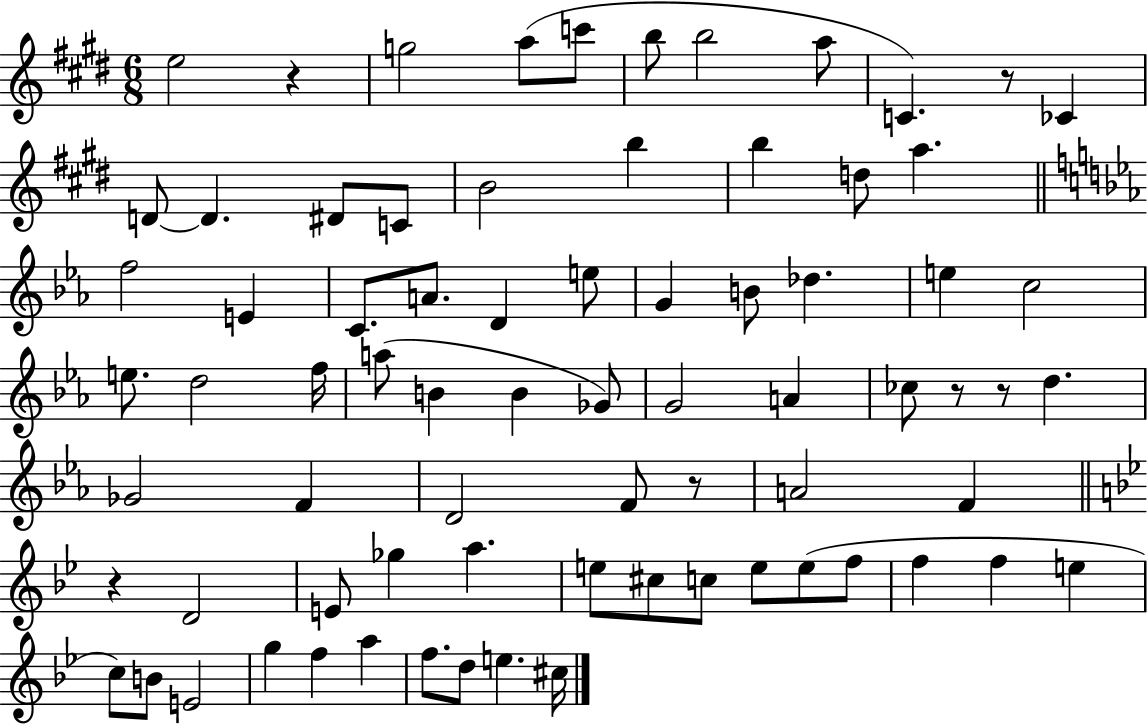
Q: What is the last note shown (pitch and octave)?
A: C#5